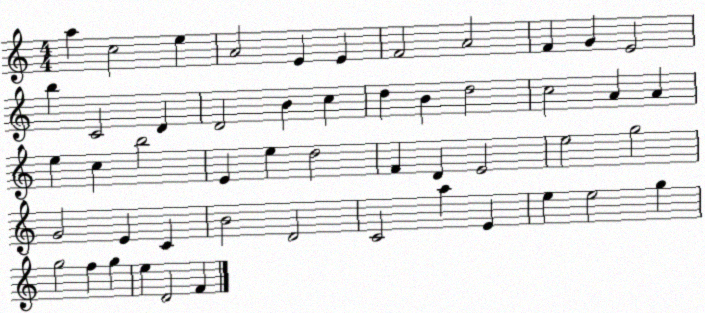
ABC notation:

X:1
T:
M:4/4
L:1/8
K:C
a2 c4 e2 | A4 E2 E2 | F4 A4 | F2 G2 E4 |
b2 C4 D2 | D4 B2 c2 | d2 B2 d4 | c4 A2 A2 |
e2 c2 b4 | E2 e2 d4 | F2 D2 E4 | e4 g4 |
G4 E2 C2 | B4 D4 | C4 a2 E2 | e2 e4 g2 |
g4 f2 g2 | e2 D4 F2 |]